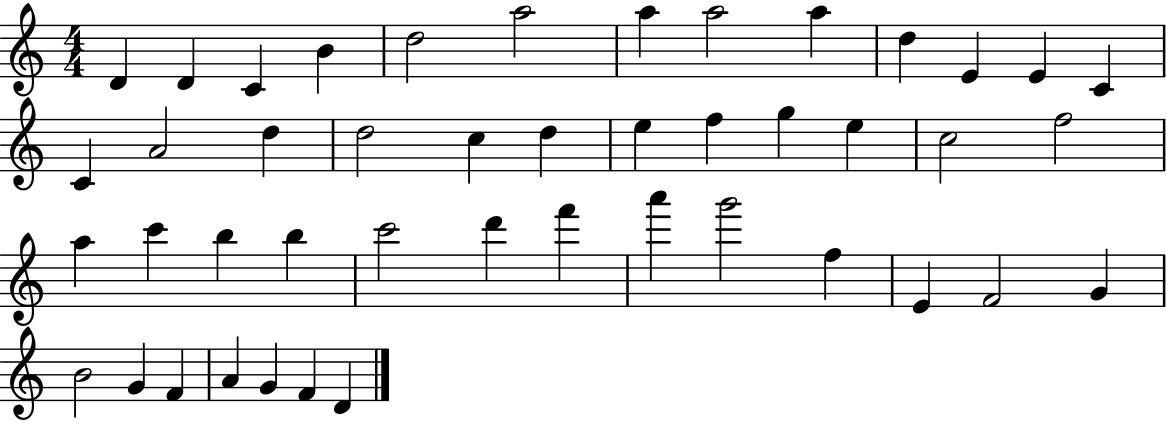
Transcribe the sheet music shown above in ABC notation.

X:1
T:
M:4/4
L:1/8
K:C
D2 D2 C2 B2 | d4 a4 | a2 a4 a2 | d2 E2 E2 C2 |
C2 A4 d2 | d4 c2 d2 | e2 f2 g2 e2 | c4 f4 |
a2 c'2 b2 b2 | c'4 d'2 f'2 | a'2 g'4 f2 | E2 F4 G2 |
B4 G2 F2 | A2 G2 F2 D2 |]